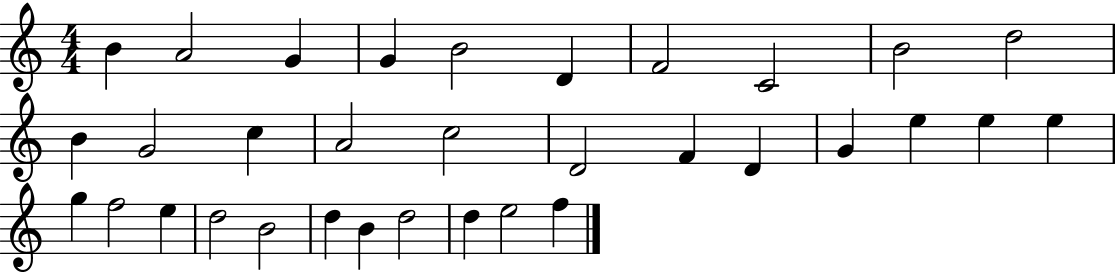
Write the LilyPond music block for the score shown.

{
  \clef treble
  \numericTimeSignature
  \time 4/4
  \key c \major
  b'4 a'2 g'4 | g'4 b'2 d'4 | f'2 c'2 | b'2 d''2 | \break b'4 g'2 c''4 | a'2 c''2 | d'2 f'4 d'4 | g'4 e''4 e''4 e''4 | \break g''4 f''2 e''4 | d''2 b'2 | d''4 b'4 d''2 | d''4 e''2 f''4 | \break \bar "|."
}